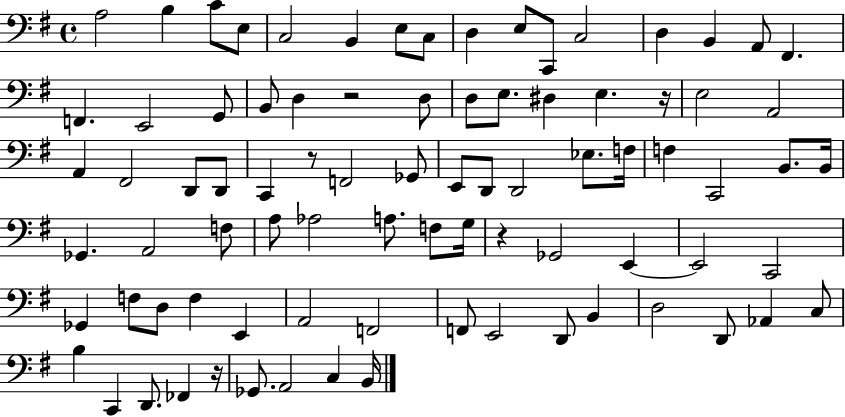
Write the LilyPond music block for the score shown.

{
  \clef bass
  \time 4/4
  \defaultTimeSignature
  \key g \major
  a2 b4 c'8 e8 | c2 b,4 e8 c8 | d4 e8 c,8 c2 | d4 b,4 a,8 fis,4. | \break f,4. e,2 g,8 | b,8 d4 r2 d8 | d8 e8. dis4 e4. r16 | e2 a,2 | \break a,4 fis,2 d,8 d,8 | c,4 r8 f,2 ges,8 | e,8 d,8 d,2 ees8. f16 | f4 c,2 b,8. b,16 | \break ges,4. a,2 f8 | a8 aes2 a8. f8 g16 | r4 ges,2 e,4~ | e,2 c,2 | \break ges,4 f8 d8 f4 e,4 | a,2 f,2 | f,8 e,2 d,8 b,4 | d2 d,8 aes,4 c8 | \break b4 c,4 d,8. fes,4 r16 | ges,8. a,2 c4 b,16 | \bar "|."
}